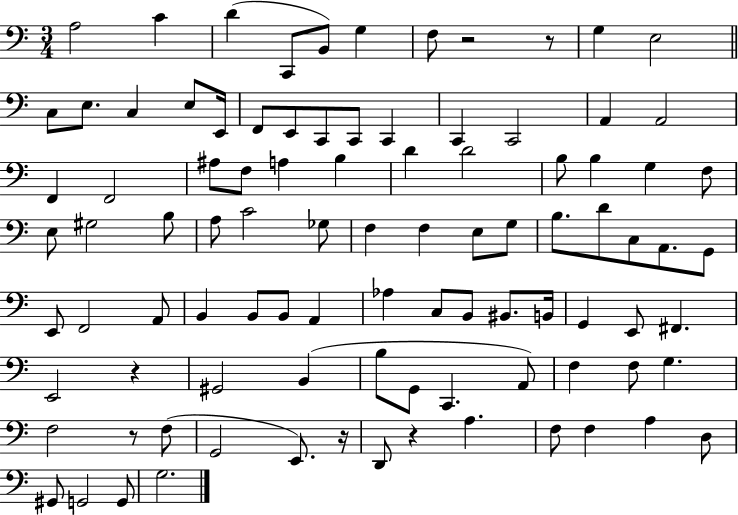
A3/h C4/q D4/q C2/e B2/e G3/q F3/e R/h R/e G3/q E3/h C3/e E3/e. C3/q E3/e E2/s F2/e E2/e C2/e C2/e C2/q C2/q C2/h A2/q A2/h F2/q F2/h A#3/e F3/e A3/q B3/q D4/q D4/h B3/e B3/q G3/q F3/e E3/e G#3/h B3/e A3/e C4/h Gb3/e F3/q F3/q E3/e G3/e B3/e. D4/e C3/e A2/e. G2/e E2/e F2/h A2/e B2/q B2/e B2/e A2/q Ab3/q C3/e B2/e B#2/e. B2/s G2/q E2/e F#2/q. E2/h R/q G#2/h B2/q B3/e G2/e C2/q. A2/e F3/q F3/e G3/q. F3/h R/e F3/e G2/h E2/e. R/s D2/e R/q A3/q. F3/e F3/q A3/q D3/e G#2/e G2/h G2/e G3/h.